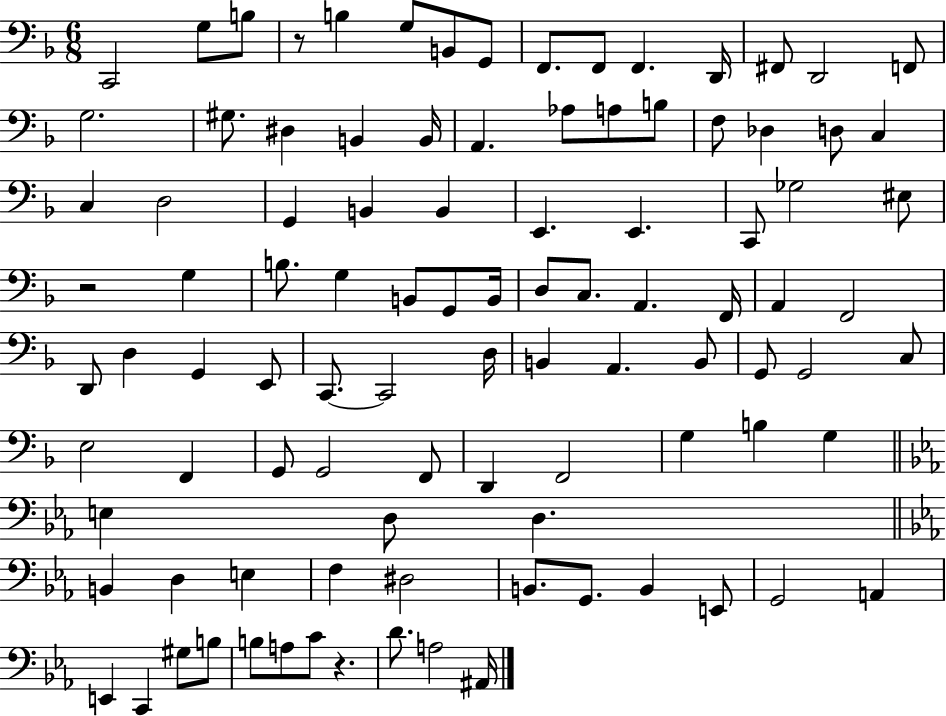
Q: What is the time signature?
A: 6/8